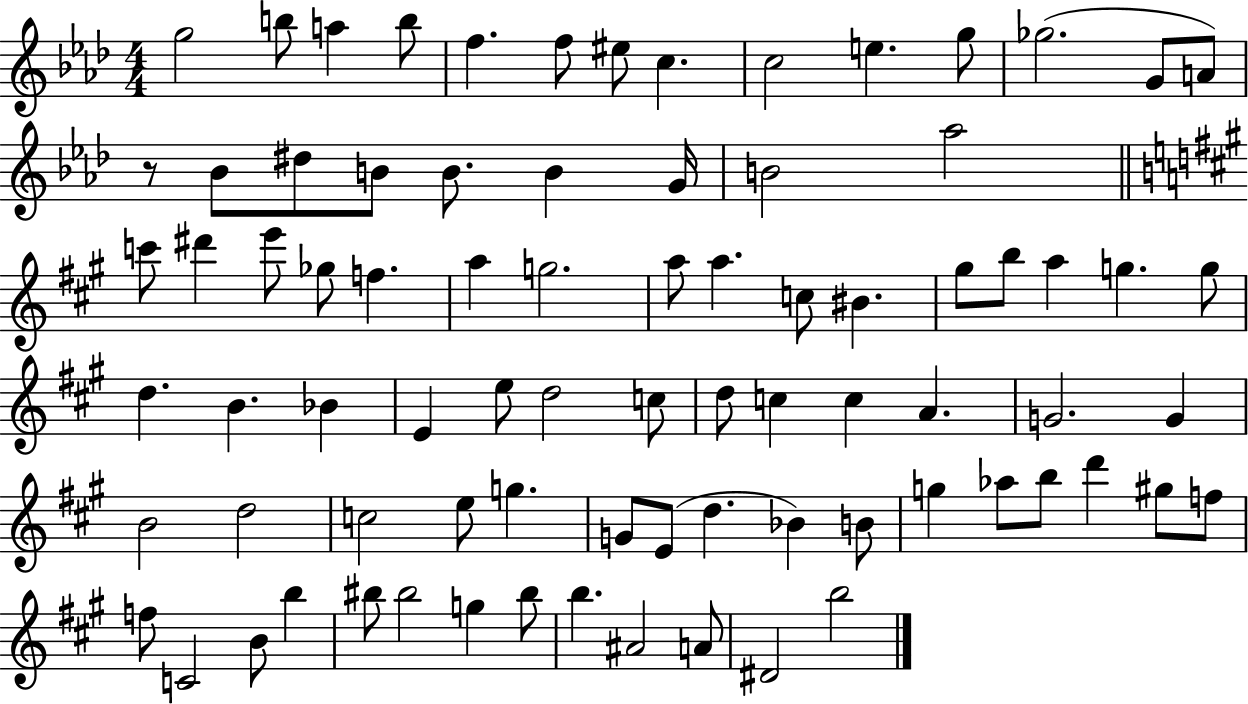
X:1
T:
M:4/4
L:1/8
K:Ab
g4 =b =a2 =b | f3 f ^e c3 | c4 =e3 g | (_g6 =G =A) |
z B ^d =B =B3/2 =B2 G/2 | =B4 a4 ||
K:A
=c' ^d'2 e' _g =f3 | a2 =g6 | a a3 =c ^B3 | g b a2 =g3 =g |
d3 B3 _B2 | E2 e d4 =c | d =c2 =c2 A3 | =G6 =G2 |
B4 d4 | =c4 e =g3 | =G (E d3 _B2) =B | =g2 _a b d'2 ^g =f |
=f =C4 B b2 | ^b ^b4 =g2 ^b | b3 ^A4 =A | ^D4 b4 |]